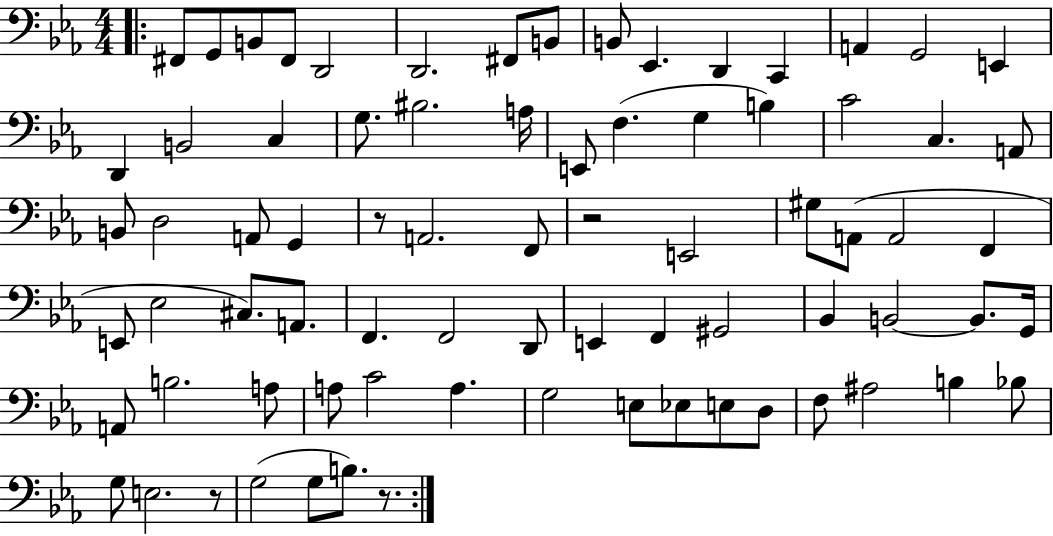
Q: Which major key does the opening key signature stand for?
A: Eb major